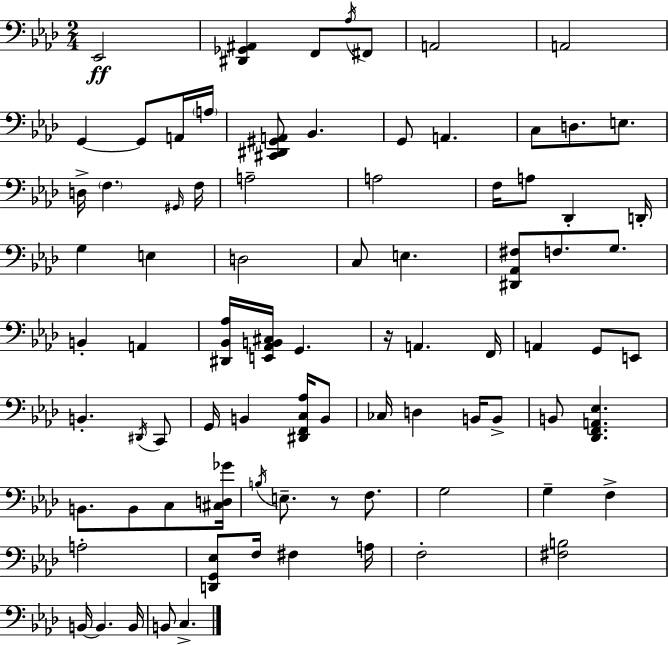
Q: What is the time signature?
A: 2/4